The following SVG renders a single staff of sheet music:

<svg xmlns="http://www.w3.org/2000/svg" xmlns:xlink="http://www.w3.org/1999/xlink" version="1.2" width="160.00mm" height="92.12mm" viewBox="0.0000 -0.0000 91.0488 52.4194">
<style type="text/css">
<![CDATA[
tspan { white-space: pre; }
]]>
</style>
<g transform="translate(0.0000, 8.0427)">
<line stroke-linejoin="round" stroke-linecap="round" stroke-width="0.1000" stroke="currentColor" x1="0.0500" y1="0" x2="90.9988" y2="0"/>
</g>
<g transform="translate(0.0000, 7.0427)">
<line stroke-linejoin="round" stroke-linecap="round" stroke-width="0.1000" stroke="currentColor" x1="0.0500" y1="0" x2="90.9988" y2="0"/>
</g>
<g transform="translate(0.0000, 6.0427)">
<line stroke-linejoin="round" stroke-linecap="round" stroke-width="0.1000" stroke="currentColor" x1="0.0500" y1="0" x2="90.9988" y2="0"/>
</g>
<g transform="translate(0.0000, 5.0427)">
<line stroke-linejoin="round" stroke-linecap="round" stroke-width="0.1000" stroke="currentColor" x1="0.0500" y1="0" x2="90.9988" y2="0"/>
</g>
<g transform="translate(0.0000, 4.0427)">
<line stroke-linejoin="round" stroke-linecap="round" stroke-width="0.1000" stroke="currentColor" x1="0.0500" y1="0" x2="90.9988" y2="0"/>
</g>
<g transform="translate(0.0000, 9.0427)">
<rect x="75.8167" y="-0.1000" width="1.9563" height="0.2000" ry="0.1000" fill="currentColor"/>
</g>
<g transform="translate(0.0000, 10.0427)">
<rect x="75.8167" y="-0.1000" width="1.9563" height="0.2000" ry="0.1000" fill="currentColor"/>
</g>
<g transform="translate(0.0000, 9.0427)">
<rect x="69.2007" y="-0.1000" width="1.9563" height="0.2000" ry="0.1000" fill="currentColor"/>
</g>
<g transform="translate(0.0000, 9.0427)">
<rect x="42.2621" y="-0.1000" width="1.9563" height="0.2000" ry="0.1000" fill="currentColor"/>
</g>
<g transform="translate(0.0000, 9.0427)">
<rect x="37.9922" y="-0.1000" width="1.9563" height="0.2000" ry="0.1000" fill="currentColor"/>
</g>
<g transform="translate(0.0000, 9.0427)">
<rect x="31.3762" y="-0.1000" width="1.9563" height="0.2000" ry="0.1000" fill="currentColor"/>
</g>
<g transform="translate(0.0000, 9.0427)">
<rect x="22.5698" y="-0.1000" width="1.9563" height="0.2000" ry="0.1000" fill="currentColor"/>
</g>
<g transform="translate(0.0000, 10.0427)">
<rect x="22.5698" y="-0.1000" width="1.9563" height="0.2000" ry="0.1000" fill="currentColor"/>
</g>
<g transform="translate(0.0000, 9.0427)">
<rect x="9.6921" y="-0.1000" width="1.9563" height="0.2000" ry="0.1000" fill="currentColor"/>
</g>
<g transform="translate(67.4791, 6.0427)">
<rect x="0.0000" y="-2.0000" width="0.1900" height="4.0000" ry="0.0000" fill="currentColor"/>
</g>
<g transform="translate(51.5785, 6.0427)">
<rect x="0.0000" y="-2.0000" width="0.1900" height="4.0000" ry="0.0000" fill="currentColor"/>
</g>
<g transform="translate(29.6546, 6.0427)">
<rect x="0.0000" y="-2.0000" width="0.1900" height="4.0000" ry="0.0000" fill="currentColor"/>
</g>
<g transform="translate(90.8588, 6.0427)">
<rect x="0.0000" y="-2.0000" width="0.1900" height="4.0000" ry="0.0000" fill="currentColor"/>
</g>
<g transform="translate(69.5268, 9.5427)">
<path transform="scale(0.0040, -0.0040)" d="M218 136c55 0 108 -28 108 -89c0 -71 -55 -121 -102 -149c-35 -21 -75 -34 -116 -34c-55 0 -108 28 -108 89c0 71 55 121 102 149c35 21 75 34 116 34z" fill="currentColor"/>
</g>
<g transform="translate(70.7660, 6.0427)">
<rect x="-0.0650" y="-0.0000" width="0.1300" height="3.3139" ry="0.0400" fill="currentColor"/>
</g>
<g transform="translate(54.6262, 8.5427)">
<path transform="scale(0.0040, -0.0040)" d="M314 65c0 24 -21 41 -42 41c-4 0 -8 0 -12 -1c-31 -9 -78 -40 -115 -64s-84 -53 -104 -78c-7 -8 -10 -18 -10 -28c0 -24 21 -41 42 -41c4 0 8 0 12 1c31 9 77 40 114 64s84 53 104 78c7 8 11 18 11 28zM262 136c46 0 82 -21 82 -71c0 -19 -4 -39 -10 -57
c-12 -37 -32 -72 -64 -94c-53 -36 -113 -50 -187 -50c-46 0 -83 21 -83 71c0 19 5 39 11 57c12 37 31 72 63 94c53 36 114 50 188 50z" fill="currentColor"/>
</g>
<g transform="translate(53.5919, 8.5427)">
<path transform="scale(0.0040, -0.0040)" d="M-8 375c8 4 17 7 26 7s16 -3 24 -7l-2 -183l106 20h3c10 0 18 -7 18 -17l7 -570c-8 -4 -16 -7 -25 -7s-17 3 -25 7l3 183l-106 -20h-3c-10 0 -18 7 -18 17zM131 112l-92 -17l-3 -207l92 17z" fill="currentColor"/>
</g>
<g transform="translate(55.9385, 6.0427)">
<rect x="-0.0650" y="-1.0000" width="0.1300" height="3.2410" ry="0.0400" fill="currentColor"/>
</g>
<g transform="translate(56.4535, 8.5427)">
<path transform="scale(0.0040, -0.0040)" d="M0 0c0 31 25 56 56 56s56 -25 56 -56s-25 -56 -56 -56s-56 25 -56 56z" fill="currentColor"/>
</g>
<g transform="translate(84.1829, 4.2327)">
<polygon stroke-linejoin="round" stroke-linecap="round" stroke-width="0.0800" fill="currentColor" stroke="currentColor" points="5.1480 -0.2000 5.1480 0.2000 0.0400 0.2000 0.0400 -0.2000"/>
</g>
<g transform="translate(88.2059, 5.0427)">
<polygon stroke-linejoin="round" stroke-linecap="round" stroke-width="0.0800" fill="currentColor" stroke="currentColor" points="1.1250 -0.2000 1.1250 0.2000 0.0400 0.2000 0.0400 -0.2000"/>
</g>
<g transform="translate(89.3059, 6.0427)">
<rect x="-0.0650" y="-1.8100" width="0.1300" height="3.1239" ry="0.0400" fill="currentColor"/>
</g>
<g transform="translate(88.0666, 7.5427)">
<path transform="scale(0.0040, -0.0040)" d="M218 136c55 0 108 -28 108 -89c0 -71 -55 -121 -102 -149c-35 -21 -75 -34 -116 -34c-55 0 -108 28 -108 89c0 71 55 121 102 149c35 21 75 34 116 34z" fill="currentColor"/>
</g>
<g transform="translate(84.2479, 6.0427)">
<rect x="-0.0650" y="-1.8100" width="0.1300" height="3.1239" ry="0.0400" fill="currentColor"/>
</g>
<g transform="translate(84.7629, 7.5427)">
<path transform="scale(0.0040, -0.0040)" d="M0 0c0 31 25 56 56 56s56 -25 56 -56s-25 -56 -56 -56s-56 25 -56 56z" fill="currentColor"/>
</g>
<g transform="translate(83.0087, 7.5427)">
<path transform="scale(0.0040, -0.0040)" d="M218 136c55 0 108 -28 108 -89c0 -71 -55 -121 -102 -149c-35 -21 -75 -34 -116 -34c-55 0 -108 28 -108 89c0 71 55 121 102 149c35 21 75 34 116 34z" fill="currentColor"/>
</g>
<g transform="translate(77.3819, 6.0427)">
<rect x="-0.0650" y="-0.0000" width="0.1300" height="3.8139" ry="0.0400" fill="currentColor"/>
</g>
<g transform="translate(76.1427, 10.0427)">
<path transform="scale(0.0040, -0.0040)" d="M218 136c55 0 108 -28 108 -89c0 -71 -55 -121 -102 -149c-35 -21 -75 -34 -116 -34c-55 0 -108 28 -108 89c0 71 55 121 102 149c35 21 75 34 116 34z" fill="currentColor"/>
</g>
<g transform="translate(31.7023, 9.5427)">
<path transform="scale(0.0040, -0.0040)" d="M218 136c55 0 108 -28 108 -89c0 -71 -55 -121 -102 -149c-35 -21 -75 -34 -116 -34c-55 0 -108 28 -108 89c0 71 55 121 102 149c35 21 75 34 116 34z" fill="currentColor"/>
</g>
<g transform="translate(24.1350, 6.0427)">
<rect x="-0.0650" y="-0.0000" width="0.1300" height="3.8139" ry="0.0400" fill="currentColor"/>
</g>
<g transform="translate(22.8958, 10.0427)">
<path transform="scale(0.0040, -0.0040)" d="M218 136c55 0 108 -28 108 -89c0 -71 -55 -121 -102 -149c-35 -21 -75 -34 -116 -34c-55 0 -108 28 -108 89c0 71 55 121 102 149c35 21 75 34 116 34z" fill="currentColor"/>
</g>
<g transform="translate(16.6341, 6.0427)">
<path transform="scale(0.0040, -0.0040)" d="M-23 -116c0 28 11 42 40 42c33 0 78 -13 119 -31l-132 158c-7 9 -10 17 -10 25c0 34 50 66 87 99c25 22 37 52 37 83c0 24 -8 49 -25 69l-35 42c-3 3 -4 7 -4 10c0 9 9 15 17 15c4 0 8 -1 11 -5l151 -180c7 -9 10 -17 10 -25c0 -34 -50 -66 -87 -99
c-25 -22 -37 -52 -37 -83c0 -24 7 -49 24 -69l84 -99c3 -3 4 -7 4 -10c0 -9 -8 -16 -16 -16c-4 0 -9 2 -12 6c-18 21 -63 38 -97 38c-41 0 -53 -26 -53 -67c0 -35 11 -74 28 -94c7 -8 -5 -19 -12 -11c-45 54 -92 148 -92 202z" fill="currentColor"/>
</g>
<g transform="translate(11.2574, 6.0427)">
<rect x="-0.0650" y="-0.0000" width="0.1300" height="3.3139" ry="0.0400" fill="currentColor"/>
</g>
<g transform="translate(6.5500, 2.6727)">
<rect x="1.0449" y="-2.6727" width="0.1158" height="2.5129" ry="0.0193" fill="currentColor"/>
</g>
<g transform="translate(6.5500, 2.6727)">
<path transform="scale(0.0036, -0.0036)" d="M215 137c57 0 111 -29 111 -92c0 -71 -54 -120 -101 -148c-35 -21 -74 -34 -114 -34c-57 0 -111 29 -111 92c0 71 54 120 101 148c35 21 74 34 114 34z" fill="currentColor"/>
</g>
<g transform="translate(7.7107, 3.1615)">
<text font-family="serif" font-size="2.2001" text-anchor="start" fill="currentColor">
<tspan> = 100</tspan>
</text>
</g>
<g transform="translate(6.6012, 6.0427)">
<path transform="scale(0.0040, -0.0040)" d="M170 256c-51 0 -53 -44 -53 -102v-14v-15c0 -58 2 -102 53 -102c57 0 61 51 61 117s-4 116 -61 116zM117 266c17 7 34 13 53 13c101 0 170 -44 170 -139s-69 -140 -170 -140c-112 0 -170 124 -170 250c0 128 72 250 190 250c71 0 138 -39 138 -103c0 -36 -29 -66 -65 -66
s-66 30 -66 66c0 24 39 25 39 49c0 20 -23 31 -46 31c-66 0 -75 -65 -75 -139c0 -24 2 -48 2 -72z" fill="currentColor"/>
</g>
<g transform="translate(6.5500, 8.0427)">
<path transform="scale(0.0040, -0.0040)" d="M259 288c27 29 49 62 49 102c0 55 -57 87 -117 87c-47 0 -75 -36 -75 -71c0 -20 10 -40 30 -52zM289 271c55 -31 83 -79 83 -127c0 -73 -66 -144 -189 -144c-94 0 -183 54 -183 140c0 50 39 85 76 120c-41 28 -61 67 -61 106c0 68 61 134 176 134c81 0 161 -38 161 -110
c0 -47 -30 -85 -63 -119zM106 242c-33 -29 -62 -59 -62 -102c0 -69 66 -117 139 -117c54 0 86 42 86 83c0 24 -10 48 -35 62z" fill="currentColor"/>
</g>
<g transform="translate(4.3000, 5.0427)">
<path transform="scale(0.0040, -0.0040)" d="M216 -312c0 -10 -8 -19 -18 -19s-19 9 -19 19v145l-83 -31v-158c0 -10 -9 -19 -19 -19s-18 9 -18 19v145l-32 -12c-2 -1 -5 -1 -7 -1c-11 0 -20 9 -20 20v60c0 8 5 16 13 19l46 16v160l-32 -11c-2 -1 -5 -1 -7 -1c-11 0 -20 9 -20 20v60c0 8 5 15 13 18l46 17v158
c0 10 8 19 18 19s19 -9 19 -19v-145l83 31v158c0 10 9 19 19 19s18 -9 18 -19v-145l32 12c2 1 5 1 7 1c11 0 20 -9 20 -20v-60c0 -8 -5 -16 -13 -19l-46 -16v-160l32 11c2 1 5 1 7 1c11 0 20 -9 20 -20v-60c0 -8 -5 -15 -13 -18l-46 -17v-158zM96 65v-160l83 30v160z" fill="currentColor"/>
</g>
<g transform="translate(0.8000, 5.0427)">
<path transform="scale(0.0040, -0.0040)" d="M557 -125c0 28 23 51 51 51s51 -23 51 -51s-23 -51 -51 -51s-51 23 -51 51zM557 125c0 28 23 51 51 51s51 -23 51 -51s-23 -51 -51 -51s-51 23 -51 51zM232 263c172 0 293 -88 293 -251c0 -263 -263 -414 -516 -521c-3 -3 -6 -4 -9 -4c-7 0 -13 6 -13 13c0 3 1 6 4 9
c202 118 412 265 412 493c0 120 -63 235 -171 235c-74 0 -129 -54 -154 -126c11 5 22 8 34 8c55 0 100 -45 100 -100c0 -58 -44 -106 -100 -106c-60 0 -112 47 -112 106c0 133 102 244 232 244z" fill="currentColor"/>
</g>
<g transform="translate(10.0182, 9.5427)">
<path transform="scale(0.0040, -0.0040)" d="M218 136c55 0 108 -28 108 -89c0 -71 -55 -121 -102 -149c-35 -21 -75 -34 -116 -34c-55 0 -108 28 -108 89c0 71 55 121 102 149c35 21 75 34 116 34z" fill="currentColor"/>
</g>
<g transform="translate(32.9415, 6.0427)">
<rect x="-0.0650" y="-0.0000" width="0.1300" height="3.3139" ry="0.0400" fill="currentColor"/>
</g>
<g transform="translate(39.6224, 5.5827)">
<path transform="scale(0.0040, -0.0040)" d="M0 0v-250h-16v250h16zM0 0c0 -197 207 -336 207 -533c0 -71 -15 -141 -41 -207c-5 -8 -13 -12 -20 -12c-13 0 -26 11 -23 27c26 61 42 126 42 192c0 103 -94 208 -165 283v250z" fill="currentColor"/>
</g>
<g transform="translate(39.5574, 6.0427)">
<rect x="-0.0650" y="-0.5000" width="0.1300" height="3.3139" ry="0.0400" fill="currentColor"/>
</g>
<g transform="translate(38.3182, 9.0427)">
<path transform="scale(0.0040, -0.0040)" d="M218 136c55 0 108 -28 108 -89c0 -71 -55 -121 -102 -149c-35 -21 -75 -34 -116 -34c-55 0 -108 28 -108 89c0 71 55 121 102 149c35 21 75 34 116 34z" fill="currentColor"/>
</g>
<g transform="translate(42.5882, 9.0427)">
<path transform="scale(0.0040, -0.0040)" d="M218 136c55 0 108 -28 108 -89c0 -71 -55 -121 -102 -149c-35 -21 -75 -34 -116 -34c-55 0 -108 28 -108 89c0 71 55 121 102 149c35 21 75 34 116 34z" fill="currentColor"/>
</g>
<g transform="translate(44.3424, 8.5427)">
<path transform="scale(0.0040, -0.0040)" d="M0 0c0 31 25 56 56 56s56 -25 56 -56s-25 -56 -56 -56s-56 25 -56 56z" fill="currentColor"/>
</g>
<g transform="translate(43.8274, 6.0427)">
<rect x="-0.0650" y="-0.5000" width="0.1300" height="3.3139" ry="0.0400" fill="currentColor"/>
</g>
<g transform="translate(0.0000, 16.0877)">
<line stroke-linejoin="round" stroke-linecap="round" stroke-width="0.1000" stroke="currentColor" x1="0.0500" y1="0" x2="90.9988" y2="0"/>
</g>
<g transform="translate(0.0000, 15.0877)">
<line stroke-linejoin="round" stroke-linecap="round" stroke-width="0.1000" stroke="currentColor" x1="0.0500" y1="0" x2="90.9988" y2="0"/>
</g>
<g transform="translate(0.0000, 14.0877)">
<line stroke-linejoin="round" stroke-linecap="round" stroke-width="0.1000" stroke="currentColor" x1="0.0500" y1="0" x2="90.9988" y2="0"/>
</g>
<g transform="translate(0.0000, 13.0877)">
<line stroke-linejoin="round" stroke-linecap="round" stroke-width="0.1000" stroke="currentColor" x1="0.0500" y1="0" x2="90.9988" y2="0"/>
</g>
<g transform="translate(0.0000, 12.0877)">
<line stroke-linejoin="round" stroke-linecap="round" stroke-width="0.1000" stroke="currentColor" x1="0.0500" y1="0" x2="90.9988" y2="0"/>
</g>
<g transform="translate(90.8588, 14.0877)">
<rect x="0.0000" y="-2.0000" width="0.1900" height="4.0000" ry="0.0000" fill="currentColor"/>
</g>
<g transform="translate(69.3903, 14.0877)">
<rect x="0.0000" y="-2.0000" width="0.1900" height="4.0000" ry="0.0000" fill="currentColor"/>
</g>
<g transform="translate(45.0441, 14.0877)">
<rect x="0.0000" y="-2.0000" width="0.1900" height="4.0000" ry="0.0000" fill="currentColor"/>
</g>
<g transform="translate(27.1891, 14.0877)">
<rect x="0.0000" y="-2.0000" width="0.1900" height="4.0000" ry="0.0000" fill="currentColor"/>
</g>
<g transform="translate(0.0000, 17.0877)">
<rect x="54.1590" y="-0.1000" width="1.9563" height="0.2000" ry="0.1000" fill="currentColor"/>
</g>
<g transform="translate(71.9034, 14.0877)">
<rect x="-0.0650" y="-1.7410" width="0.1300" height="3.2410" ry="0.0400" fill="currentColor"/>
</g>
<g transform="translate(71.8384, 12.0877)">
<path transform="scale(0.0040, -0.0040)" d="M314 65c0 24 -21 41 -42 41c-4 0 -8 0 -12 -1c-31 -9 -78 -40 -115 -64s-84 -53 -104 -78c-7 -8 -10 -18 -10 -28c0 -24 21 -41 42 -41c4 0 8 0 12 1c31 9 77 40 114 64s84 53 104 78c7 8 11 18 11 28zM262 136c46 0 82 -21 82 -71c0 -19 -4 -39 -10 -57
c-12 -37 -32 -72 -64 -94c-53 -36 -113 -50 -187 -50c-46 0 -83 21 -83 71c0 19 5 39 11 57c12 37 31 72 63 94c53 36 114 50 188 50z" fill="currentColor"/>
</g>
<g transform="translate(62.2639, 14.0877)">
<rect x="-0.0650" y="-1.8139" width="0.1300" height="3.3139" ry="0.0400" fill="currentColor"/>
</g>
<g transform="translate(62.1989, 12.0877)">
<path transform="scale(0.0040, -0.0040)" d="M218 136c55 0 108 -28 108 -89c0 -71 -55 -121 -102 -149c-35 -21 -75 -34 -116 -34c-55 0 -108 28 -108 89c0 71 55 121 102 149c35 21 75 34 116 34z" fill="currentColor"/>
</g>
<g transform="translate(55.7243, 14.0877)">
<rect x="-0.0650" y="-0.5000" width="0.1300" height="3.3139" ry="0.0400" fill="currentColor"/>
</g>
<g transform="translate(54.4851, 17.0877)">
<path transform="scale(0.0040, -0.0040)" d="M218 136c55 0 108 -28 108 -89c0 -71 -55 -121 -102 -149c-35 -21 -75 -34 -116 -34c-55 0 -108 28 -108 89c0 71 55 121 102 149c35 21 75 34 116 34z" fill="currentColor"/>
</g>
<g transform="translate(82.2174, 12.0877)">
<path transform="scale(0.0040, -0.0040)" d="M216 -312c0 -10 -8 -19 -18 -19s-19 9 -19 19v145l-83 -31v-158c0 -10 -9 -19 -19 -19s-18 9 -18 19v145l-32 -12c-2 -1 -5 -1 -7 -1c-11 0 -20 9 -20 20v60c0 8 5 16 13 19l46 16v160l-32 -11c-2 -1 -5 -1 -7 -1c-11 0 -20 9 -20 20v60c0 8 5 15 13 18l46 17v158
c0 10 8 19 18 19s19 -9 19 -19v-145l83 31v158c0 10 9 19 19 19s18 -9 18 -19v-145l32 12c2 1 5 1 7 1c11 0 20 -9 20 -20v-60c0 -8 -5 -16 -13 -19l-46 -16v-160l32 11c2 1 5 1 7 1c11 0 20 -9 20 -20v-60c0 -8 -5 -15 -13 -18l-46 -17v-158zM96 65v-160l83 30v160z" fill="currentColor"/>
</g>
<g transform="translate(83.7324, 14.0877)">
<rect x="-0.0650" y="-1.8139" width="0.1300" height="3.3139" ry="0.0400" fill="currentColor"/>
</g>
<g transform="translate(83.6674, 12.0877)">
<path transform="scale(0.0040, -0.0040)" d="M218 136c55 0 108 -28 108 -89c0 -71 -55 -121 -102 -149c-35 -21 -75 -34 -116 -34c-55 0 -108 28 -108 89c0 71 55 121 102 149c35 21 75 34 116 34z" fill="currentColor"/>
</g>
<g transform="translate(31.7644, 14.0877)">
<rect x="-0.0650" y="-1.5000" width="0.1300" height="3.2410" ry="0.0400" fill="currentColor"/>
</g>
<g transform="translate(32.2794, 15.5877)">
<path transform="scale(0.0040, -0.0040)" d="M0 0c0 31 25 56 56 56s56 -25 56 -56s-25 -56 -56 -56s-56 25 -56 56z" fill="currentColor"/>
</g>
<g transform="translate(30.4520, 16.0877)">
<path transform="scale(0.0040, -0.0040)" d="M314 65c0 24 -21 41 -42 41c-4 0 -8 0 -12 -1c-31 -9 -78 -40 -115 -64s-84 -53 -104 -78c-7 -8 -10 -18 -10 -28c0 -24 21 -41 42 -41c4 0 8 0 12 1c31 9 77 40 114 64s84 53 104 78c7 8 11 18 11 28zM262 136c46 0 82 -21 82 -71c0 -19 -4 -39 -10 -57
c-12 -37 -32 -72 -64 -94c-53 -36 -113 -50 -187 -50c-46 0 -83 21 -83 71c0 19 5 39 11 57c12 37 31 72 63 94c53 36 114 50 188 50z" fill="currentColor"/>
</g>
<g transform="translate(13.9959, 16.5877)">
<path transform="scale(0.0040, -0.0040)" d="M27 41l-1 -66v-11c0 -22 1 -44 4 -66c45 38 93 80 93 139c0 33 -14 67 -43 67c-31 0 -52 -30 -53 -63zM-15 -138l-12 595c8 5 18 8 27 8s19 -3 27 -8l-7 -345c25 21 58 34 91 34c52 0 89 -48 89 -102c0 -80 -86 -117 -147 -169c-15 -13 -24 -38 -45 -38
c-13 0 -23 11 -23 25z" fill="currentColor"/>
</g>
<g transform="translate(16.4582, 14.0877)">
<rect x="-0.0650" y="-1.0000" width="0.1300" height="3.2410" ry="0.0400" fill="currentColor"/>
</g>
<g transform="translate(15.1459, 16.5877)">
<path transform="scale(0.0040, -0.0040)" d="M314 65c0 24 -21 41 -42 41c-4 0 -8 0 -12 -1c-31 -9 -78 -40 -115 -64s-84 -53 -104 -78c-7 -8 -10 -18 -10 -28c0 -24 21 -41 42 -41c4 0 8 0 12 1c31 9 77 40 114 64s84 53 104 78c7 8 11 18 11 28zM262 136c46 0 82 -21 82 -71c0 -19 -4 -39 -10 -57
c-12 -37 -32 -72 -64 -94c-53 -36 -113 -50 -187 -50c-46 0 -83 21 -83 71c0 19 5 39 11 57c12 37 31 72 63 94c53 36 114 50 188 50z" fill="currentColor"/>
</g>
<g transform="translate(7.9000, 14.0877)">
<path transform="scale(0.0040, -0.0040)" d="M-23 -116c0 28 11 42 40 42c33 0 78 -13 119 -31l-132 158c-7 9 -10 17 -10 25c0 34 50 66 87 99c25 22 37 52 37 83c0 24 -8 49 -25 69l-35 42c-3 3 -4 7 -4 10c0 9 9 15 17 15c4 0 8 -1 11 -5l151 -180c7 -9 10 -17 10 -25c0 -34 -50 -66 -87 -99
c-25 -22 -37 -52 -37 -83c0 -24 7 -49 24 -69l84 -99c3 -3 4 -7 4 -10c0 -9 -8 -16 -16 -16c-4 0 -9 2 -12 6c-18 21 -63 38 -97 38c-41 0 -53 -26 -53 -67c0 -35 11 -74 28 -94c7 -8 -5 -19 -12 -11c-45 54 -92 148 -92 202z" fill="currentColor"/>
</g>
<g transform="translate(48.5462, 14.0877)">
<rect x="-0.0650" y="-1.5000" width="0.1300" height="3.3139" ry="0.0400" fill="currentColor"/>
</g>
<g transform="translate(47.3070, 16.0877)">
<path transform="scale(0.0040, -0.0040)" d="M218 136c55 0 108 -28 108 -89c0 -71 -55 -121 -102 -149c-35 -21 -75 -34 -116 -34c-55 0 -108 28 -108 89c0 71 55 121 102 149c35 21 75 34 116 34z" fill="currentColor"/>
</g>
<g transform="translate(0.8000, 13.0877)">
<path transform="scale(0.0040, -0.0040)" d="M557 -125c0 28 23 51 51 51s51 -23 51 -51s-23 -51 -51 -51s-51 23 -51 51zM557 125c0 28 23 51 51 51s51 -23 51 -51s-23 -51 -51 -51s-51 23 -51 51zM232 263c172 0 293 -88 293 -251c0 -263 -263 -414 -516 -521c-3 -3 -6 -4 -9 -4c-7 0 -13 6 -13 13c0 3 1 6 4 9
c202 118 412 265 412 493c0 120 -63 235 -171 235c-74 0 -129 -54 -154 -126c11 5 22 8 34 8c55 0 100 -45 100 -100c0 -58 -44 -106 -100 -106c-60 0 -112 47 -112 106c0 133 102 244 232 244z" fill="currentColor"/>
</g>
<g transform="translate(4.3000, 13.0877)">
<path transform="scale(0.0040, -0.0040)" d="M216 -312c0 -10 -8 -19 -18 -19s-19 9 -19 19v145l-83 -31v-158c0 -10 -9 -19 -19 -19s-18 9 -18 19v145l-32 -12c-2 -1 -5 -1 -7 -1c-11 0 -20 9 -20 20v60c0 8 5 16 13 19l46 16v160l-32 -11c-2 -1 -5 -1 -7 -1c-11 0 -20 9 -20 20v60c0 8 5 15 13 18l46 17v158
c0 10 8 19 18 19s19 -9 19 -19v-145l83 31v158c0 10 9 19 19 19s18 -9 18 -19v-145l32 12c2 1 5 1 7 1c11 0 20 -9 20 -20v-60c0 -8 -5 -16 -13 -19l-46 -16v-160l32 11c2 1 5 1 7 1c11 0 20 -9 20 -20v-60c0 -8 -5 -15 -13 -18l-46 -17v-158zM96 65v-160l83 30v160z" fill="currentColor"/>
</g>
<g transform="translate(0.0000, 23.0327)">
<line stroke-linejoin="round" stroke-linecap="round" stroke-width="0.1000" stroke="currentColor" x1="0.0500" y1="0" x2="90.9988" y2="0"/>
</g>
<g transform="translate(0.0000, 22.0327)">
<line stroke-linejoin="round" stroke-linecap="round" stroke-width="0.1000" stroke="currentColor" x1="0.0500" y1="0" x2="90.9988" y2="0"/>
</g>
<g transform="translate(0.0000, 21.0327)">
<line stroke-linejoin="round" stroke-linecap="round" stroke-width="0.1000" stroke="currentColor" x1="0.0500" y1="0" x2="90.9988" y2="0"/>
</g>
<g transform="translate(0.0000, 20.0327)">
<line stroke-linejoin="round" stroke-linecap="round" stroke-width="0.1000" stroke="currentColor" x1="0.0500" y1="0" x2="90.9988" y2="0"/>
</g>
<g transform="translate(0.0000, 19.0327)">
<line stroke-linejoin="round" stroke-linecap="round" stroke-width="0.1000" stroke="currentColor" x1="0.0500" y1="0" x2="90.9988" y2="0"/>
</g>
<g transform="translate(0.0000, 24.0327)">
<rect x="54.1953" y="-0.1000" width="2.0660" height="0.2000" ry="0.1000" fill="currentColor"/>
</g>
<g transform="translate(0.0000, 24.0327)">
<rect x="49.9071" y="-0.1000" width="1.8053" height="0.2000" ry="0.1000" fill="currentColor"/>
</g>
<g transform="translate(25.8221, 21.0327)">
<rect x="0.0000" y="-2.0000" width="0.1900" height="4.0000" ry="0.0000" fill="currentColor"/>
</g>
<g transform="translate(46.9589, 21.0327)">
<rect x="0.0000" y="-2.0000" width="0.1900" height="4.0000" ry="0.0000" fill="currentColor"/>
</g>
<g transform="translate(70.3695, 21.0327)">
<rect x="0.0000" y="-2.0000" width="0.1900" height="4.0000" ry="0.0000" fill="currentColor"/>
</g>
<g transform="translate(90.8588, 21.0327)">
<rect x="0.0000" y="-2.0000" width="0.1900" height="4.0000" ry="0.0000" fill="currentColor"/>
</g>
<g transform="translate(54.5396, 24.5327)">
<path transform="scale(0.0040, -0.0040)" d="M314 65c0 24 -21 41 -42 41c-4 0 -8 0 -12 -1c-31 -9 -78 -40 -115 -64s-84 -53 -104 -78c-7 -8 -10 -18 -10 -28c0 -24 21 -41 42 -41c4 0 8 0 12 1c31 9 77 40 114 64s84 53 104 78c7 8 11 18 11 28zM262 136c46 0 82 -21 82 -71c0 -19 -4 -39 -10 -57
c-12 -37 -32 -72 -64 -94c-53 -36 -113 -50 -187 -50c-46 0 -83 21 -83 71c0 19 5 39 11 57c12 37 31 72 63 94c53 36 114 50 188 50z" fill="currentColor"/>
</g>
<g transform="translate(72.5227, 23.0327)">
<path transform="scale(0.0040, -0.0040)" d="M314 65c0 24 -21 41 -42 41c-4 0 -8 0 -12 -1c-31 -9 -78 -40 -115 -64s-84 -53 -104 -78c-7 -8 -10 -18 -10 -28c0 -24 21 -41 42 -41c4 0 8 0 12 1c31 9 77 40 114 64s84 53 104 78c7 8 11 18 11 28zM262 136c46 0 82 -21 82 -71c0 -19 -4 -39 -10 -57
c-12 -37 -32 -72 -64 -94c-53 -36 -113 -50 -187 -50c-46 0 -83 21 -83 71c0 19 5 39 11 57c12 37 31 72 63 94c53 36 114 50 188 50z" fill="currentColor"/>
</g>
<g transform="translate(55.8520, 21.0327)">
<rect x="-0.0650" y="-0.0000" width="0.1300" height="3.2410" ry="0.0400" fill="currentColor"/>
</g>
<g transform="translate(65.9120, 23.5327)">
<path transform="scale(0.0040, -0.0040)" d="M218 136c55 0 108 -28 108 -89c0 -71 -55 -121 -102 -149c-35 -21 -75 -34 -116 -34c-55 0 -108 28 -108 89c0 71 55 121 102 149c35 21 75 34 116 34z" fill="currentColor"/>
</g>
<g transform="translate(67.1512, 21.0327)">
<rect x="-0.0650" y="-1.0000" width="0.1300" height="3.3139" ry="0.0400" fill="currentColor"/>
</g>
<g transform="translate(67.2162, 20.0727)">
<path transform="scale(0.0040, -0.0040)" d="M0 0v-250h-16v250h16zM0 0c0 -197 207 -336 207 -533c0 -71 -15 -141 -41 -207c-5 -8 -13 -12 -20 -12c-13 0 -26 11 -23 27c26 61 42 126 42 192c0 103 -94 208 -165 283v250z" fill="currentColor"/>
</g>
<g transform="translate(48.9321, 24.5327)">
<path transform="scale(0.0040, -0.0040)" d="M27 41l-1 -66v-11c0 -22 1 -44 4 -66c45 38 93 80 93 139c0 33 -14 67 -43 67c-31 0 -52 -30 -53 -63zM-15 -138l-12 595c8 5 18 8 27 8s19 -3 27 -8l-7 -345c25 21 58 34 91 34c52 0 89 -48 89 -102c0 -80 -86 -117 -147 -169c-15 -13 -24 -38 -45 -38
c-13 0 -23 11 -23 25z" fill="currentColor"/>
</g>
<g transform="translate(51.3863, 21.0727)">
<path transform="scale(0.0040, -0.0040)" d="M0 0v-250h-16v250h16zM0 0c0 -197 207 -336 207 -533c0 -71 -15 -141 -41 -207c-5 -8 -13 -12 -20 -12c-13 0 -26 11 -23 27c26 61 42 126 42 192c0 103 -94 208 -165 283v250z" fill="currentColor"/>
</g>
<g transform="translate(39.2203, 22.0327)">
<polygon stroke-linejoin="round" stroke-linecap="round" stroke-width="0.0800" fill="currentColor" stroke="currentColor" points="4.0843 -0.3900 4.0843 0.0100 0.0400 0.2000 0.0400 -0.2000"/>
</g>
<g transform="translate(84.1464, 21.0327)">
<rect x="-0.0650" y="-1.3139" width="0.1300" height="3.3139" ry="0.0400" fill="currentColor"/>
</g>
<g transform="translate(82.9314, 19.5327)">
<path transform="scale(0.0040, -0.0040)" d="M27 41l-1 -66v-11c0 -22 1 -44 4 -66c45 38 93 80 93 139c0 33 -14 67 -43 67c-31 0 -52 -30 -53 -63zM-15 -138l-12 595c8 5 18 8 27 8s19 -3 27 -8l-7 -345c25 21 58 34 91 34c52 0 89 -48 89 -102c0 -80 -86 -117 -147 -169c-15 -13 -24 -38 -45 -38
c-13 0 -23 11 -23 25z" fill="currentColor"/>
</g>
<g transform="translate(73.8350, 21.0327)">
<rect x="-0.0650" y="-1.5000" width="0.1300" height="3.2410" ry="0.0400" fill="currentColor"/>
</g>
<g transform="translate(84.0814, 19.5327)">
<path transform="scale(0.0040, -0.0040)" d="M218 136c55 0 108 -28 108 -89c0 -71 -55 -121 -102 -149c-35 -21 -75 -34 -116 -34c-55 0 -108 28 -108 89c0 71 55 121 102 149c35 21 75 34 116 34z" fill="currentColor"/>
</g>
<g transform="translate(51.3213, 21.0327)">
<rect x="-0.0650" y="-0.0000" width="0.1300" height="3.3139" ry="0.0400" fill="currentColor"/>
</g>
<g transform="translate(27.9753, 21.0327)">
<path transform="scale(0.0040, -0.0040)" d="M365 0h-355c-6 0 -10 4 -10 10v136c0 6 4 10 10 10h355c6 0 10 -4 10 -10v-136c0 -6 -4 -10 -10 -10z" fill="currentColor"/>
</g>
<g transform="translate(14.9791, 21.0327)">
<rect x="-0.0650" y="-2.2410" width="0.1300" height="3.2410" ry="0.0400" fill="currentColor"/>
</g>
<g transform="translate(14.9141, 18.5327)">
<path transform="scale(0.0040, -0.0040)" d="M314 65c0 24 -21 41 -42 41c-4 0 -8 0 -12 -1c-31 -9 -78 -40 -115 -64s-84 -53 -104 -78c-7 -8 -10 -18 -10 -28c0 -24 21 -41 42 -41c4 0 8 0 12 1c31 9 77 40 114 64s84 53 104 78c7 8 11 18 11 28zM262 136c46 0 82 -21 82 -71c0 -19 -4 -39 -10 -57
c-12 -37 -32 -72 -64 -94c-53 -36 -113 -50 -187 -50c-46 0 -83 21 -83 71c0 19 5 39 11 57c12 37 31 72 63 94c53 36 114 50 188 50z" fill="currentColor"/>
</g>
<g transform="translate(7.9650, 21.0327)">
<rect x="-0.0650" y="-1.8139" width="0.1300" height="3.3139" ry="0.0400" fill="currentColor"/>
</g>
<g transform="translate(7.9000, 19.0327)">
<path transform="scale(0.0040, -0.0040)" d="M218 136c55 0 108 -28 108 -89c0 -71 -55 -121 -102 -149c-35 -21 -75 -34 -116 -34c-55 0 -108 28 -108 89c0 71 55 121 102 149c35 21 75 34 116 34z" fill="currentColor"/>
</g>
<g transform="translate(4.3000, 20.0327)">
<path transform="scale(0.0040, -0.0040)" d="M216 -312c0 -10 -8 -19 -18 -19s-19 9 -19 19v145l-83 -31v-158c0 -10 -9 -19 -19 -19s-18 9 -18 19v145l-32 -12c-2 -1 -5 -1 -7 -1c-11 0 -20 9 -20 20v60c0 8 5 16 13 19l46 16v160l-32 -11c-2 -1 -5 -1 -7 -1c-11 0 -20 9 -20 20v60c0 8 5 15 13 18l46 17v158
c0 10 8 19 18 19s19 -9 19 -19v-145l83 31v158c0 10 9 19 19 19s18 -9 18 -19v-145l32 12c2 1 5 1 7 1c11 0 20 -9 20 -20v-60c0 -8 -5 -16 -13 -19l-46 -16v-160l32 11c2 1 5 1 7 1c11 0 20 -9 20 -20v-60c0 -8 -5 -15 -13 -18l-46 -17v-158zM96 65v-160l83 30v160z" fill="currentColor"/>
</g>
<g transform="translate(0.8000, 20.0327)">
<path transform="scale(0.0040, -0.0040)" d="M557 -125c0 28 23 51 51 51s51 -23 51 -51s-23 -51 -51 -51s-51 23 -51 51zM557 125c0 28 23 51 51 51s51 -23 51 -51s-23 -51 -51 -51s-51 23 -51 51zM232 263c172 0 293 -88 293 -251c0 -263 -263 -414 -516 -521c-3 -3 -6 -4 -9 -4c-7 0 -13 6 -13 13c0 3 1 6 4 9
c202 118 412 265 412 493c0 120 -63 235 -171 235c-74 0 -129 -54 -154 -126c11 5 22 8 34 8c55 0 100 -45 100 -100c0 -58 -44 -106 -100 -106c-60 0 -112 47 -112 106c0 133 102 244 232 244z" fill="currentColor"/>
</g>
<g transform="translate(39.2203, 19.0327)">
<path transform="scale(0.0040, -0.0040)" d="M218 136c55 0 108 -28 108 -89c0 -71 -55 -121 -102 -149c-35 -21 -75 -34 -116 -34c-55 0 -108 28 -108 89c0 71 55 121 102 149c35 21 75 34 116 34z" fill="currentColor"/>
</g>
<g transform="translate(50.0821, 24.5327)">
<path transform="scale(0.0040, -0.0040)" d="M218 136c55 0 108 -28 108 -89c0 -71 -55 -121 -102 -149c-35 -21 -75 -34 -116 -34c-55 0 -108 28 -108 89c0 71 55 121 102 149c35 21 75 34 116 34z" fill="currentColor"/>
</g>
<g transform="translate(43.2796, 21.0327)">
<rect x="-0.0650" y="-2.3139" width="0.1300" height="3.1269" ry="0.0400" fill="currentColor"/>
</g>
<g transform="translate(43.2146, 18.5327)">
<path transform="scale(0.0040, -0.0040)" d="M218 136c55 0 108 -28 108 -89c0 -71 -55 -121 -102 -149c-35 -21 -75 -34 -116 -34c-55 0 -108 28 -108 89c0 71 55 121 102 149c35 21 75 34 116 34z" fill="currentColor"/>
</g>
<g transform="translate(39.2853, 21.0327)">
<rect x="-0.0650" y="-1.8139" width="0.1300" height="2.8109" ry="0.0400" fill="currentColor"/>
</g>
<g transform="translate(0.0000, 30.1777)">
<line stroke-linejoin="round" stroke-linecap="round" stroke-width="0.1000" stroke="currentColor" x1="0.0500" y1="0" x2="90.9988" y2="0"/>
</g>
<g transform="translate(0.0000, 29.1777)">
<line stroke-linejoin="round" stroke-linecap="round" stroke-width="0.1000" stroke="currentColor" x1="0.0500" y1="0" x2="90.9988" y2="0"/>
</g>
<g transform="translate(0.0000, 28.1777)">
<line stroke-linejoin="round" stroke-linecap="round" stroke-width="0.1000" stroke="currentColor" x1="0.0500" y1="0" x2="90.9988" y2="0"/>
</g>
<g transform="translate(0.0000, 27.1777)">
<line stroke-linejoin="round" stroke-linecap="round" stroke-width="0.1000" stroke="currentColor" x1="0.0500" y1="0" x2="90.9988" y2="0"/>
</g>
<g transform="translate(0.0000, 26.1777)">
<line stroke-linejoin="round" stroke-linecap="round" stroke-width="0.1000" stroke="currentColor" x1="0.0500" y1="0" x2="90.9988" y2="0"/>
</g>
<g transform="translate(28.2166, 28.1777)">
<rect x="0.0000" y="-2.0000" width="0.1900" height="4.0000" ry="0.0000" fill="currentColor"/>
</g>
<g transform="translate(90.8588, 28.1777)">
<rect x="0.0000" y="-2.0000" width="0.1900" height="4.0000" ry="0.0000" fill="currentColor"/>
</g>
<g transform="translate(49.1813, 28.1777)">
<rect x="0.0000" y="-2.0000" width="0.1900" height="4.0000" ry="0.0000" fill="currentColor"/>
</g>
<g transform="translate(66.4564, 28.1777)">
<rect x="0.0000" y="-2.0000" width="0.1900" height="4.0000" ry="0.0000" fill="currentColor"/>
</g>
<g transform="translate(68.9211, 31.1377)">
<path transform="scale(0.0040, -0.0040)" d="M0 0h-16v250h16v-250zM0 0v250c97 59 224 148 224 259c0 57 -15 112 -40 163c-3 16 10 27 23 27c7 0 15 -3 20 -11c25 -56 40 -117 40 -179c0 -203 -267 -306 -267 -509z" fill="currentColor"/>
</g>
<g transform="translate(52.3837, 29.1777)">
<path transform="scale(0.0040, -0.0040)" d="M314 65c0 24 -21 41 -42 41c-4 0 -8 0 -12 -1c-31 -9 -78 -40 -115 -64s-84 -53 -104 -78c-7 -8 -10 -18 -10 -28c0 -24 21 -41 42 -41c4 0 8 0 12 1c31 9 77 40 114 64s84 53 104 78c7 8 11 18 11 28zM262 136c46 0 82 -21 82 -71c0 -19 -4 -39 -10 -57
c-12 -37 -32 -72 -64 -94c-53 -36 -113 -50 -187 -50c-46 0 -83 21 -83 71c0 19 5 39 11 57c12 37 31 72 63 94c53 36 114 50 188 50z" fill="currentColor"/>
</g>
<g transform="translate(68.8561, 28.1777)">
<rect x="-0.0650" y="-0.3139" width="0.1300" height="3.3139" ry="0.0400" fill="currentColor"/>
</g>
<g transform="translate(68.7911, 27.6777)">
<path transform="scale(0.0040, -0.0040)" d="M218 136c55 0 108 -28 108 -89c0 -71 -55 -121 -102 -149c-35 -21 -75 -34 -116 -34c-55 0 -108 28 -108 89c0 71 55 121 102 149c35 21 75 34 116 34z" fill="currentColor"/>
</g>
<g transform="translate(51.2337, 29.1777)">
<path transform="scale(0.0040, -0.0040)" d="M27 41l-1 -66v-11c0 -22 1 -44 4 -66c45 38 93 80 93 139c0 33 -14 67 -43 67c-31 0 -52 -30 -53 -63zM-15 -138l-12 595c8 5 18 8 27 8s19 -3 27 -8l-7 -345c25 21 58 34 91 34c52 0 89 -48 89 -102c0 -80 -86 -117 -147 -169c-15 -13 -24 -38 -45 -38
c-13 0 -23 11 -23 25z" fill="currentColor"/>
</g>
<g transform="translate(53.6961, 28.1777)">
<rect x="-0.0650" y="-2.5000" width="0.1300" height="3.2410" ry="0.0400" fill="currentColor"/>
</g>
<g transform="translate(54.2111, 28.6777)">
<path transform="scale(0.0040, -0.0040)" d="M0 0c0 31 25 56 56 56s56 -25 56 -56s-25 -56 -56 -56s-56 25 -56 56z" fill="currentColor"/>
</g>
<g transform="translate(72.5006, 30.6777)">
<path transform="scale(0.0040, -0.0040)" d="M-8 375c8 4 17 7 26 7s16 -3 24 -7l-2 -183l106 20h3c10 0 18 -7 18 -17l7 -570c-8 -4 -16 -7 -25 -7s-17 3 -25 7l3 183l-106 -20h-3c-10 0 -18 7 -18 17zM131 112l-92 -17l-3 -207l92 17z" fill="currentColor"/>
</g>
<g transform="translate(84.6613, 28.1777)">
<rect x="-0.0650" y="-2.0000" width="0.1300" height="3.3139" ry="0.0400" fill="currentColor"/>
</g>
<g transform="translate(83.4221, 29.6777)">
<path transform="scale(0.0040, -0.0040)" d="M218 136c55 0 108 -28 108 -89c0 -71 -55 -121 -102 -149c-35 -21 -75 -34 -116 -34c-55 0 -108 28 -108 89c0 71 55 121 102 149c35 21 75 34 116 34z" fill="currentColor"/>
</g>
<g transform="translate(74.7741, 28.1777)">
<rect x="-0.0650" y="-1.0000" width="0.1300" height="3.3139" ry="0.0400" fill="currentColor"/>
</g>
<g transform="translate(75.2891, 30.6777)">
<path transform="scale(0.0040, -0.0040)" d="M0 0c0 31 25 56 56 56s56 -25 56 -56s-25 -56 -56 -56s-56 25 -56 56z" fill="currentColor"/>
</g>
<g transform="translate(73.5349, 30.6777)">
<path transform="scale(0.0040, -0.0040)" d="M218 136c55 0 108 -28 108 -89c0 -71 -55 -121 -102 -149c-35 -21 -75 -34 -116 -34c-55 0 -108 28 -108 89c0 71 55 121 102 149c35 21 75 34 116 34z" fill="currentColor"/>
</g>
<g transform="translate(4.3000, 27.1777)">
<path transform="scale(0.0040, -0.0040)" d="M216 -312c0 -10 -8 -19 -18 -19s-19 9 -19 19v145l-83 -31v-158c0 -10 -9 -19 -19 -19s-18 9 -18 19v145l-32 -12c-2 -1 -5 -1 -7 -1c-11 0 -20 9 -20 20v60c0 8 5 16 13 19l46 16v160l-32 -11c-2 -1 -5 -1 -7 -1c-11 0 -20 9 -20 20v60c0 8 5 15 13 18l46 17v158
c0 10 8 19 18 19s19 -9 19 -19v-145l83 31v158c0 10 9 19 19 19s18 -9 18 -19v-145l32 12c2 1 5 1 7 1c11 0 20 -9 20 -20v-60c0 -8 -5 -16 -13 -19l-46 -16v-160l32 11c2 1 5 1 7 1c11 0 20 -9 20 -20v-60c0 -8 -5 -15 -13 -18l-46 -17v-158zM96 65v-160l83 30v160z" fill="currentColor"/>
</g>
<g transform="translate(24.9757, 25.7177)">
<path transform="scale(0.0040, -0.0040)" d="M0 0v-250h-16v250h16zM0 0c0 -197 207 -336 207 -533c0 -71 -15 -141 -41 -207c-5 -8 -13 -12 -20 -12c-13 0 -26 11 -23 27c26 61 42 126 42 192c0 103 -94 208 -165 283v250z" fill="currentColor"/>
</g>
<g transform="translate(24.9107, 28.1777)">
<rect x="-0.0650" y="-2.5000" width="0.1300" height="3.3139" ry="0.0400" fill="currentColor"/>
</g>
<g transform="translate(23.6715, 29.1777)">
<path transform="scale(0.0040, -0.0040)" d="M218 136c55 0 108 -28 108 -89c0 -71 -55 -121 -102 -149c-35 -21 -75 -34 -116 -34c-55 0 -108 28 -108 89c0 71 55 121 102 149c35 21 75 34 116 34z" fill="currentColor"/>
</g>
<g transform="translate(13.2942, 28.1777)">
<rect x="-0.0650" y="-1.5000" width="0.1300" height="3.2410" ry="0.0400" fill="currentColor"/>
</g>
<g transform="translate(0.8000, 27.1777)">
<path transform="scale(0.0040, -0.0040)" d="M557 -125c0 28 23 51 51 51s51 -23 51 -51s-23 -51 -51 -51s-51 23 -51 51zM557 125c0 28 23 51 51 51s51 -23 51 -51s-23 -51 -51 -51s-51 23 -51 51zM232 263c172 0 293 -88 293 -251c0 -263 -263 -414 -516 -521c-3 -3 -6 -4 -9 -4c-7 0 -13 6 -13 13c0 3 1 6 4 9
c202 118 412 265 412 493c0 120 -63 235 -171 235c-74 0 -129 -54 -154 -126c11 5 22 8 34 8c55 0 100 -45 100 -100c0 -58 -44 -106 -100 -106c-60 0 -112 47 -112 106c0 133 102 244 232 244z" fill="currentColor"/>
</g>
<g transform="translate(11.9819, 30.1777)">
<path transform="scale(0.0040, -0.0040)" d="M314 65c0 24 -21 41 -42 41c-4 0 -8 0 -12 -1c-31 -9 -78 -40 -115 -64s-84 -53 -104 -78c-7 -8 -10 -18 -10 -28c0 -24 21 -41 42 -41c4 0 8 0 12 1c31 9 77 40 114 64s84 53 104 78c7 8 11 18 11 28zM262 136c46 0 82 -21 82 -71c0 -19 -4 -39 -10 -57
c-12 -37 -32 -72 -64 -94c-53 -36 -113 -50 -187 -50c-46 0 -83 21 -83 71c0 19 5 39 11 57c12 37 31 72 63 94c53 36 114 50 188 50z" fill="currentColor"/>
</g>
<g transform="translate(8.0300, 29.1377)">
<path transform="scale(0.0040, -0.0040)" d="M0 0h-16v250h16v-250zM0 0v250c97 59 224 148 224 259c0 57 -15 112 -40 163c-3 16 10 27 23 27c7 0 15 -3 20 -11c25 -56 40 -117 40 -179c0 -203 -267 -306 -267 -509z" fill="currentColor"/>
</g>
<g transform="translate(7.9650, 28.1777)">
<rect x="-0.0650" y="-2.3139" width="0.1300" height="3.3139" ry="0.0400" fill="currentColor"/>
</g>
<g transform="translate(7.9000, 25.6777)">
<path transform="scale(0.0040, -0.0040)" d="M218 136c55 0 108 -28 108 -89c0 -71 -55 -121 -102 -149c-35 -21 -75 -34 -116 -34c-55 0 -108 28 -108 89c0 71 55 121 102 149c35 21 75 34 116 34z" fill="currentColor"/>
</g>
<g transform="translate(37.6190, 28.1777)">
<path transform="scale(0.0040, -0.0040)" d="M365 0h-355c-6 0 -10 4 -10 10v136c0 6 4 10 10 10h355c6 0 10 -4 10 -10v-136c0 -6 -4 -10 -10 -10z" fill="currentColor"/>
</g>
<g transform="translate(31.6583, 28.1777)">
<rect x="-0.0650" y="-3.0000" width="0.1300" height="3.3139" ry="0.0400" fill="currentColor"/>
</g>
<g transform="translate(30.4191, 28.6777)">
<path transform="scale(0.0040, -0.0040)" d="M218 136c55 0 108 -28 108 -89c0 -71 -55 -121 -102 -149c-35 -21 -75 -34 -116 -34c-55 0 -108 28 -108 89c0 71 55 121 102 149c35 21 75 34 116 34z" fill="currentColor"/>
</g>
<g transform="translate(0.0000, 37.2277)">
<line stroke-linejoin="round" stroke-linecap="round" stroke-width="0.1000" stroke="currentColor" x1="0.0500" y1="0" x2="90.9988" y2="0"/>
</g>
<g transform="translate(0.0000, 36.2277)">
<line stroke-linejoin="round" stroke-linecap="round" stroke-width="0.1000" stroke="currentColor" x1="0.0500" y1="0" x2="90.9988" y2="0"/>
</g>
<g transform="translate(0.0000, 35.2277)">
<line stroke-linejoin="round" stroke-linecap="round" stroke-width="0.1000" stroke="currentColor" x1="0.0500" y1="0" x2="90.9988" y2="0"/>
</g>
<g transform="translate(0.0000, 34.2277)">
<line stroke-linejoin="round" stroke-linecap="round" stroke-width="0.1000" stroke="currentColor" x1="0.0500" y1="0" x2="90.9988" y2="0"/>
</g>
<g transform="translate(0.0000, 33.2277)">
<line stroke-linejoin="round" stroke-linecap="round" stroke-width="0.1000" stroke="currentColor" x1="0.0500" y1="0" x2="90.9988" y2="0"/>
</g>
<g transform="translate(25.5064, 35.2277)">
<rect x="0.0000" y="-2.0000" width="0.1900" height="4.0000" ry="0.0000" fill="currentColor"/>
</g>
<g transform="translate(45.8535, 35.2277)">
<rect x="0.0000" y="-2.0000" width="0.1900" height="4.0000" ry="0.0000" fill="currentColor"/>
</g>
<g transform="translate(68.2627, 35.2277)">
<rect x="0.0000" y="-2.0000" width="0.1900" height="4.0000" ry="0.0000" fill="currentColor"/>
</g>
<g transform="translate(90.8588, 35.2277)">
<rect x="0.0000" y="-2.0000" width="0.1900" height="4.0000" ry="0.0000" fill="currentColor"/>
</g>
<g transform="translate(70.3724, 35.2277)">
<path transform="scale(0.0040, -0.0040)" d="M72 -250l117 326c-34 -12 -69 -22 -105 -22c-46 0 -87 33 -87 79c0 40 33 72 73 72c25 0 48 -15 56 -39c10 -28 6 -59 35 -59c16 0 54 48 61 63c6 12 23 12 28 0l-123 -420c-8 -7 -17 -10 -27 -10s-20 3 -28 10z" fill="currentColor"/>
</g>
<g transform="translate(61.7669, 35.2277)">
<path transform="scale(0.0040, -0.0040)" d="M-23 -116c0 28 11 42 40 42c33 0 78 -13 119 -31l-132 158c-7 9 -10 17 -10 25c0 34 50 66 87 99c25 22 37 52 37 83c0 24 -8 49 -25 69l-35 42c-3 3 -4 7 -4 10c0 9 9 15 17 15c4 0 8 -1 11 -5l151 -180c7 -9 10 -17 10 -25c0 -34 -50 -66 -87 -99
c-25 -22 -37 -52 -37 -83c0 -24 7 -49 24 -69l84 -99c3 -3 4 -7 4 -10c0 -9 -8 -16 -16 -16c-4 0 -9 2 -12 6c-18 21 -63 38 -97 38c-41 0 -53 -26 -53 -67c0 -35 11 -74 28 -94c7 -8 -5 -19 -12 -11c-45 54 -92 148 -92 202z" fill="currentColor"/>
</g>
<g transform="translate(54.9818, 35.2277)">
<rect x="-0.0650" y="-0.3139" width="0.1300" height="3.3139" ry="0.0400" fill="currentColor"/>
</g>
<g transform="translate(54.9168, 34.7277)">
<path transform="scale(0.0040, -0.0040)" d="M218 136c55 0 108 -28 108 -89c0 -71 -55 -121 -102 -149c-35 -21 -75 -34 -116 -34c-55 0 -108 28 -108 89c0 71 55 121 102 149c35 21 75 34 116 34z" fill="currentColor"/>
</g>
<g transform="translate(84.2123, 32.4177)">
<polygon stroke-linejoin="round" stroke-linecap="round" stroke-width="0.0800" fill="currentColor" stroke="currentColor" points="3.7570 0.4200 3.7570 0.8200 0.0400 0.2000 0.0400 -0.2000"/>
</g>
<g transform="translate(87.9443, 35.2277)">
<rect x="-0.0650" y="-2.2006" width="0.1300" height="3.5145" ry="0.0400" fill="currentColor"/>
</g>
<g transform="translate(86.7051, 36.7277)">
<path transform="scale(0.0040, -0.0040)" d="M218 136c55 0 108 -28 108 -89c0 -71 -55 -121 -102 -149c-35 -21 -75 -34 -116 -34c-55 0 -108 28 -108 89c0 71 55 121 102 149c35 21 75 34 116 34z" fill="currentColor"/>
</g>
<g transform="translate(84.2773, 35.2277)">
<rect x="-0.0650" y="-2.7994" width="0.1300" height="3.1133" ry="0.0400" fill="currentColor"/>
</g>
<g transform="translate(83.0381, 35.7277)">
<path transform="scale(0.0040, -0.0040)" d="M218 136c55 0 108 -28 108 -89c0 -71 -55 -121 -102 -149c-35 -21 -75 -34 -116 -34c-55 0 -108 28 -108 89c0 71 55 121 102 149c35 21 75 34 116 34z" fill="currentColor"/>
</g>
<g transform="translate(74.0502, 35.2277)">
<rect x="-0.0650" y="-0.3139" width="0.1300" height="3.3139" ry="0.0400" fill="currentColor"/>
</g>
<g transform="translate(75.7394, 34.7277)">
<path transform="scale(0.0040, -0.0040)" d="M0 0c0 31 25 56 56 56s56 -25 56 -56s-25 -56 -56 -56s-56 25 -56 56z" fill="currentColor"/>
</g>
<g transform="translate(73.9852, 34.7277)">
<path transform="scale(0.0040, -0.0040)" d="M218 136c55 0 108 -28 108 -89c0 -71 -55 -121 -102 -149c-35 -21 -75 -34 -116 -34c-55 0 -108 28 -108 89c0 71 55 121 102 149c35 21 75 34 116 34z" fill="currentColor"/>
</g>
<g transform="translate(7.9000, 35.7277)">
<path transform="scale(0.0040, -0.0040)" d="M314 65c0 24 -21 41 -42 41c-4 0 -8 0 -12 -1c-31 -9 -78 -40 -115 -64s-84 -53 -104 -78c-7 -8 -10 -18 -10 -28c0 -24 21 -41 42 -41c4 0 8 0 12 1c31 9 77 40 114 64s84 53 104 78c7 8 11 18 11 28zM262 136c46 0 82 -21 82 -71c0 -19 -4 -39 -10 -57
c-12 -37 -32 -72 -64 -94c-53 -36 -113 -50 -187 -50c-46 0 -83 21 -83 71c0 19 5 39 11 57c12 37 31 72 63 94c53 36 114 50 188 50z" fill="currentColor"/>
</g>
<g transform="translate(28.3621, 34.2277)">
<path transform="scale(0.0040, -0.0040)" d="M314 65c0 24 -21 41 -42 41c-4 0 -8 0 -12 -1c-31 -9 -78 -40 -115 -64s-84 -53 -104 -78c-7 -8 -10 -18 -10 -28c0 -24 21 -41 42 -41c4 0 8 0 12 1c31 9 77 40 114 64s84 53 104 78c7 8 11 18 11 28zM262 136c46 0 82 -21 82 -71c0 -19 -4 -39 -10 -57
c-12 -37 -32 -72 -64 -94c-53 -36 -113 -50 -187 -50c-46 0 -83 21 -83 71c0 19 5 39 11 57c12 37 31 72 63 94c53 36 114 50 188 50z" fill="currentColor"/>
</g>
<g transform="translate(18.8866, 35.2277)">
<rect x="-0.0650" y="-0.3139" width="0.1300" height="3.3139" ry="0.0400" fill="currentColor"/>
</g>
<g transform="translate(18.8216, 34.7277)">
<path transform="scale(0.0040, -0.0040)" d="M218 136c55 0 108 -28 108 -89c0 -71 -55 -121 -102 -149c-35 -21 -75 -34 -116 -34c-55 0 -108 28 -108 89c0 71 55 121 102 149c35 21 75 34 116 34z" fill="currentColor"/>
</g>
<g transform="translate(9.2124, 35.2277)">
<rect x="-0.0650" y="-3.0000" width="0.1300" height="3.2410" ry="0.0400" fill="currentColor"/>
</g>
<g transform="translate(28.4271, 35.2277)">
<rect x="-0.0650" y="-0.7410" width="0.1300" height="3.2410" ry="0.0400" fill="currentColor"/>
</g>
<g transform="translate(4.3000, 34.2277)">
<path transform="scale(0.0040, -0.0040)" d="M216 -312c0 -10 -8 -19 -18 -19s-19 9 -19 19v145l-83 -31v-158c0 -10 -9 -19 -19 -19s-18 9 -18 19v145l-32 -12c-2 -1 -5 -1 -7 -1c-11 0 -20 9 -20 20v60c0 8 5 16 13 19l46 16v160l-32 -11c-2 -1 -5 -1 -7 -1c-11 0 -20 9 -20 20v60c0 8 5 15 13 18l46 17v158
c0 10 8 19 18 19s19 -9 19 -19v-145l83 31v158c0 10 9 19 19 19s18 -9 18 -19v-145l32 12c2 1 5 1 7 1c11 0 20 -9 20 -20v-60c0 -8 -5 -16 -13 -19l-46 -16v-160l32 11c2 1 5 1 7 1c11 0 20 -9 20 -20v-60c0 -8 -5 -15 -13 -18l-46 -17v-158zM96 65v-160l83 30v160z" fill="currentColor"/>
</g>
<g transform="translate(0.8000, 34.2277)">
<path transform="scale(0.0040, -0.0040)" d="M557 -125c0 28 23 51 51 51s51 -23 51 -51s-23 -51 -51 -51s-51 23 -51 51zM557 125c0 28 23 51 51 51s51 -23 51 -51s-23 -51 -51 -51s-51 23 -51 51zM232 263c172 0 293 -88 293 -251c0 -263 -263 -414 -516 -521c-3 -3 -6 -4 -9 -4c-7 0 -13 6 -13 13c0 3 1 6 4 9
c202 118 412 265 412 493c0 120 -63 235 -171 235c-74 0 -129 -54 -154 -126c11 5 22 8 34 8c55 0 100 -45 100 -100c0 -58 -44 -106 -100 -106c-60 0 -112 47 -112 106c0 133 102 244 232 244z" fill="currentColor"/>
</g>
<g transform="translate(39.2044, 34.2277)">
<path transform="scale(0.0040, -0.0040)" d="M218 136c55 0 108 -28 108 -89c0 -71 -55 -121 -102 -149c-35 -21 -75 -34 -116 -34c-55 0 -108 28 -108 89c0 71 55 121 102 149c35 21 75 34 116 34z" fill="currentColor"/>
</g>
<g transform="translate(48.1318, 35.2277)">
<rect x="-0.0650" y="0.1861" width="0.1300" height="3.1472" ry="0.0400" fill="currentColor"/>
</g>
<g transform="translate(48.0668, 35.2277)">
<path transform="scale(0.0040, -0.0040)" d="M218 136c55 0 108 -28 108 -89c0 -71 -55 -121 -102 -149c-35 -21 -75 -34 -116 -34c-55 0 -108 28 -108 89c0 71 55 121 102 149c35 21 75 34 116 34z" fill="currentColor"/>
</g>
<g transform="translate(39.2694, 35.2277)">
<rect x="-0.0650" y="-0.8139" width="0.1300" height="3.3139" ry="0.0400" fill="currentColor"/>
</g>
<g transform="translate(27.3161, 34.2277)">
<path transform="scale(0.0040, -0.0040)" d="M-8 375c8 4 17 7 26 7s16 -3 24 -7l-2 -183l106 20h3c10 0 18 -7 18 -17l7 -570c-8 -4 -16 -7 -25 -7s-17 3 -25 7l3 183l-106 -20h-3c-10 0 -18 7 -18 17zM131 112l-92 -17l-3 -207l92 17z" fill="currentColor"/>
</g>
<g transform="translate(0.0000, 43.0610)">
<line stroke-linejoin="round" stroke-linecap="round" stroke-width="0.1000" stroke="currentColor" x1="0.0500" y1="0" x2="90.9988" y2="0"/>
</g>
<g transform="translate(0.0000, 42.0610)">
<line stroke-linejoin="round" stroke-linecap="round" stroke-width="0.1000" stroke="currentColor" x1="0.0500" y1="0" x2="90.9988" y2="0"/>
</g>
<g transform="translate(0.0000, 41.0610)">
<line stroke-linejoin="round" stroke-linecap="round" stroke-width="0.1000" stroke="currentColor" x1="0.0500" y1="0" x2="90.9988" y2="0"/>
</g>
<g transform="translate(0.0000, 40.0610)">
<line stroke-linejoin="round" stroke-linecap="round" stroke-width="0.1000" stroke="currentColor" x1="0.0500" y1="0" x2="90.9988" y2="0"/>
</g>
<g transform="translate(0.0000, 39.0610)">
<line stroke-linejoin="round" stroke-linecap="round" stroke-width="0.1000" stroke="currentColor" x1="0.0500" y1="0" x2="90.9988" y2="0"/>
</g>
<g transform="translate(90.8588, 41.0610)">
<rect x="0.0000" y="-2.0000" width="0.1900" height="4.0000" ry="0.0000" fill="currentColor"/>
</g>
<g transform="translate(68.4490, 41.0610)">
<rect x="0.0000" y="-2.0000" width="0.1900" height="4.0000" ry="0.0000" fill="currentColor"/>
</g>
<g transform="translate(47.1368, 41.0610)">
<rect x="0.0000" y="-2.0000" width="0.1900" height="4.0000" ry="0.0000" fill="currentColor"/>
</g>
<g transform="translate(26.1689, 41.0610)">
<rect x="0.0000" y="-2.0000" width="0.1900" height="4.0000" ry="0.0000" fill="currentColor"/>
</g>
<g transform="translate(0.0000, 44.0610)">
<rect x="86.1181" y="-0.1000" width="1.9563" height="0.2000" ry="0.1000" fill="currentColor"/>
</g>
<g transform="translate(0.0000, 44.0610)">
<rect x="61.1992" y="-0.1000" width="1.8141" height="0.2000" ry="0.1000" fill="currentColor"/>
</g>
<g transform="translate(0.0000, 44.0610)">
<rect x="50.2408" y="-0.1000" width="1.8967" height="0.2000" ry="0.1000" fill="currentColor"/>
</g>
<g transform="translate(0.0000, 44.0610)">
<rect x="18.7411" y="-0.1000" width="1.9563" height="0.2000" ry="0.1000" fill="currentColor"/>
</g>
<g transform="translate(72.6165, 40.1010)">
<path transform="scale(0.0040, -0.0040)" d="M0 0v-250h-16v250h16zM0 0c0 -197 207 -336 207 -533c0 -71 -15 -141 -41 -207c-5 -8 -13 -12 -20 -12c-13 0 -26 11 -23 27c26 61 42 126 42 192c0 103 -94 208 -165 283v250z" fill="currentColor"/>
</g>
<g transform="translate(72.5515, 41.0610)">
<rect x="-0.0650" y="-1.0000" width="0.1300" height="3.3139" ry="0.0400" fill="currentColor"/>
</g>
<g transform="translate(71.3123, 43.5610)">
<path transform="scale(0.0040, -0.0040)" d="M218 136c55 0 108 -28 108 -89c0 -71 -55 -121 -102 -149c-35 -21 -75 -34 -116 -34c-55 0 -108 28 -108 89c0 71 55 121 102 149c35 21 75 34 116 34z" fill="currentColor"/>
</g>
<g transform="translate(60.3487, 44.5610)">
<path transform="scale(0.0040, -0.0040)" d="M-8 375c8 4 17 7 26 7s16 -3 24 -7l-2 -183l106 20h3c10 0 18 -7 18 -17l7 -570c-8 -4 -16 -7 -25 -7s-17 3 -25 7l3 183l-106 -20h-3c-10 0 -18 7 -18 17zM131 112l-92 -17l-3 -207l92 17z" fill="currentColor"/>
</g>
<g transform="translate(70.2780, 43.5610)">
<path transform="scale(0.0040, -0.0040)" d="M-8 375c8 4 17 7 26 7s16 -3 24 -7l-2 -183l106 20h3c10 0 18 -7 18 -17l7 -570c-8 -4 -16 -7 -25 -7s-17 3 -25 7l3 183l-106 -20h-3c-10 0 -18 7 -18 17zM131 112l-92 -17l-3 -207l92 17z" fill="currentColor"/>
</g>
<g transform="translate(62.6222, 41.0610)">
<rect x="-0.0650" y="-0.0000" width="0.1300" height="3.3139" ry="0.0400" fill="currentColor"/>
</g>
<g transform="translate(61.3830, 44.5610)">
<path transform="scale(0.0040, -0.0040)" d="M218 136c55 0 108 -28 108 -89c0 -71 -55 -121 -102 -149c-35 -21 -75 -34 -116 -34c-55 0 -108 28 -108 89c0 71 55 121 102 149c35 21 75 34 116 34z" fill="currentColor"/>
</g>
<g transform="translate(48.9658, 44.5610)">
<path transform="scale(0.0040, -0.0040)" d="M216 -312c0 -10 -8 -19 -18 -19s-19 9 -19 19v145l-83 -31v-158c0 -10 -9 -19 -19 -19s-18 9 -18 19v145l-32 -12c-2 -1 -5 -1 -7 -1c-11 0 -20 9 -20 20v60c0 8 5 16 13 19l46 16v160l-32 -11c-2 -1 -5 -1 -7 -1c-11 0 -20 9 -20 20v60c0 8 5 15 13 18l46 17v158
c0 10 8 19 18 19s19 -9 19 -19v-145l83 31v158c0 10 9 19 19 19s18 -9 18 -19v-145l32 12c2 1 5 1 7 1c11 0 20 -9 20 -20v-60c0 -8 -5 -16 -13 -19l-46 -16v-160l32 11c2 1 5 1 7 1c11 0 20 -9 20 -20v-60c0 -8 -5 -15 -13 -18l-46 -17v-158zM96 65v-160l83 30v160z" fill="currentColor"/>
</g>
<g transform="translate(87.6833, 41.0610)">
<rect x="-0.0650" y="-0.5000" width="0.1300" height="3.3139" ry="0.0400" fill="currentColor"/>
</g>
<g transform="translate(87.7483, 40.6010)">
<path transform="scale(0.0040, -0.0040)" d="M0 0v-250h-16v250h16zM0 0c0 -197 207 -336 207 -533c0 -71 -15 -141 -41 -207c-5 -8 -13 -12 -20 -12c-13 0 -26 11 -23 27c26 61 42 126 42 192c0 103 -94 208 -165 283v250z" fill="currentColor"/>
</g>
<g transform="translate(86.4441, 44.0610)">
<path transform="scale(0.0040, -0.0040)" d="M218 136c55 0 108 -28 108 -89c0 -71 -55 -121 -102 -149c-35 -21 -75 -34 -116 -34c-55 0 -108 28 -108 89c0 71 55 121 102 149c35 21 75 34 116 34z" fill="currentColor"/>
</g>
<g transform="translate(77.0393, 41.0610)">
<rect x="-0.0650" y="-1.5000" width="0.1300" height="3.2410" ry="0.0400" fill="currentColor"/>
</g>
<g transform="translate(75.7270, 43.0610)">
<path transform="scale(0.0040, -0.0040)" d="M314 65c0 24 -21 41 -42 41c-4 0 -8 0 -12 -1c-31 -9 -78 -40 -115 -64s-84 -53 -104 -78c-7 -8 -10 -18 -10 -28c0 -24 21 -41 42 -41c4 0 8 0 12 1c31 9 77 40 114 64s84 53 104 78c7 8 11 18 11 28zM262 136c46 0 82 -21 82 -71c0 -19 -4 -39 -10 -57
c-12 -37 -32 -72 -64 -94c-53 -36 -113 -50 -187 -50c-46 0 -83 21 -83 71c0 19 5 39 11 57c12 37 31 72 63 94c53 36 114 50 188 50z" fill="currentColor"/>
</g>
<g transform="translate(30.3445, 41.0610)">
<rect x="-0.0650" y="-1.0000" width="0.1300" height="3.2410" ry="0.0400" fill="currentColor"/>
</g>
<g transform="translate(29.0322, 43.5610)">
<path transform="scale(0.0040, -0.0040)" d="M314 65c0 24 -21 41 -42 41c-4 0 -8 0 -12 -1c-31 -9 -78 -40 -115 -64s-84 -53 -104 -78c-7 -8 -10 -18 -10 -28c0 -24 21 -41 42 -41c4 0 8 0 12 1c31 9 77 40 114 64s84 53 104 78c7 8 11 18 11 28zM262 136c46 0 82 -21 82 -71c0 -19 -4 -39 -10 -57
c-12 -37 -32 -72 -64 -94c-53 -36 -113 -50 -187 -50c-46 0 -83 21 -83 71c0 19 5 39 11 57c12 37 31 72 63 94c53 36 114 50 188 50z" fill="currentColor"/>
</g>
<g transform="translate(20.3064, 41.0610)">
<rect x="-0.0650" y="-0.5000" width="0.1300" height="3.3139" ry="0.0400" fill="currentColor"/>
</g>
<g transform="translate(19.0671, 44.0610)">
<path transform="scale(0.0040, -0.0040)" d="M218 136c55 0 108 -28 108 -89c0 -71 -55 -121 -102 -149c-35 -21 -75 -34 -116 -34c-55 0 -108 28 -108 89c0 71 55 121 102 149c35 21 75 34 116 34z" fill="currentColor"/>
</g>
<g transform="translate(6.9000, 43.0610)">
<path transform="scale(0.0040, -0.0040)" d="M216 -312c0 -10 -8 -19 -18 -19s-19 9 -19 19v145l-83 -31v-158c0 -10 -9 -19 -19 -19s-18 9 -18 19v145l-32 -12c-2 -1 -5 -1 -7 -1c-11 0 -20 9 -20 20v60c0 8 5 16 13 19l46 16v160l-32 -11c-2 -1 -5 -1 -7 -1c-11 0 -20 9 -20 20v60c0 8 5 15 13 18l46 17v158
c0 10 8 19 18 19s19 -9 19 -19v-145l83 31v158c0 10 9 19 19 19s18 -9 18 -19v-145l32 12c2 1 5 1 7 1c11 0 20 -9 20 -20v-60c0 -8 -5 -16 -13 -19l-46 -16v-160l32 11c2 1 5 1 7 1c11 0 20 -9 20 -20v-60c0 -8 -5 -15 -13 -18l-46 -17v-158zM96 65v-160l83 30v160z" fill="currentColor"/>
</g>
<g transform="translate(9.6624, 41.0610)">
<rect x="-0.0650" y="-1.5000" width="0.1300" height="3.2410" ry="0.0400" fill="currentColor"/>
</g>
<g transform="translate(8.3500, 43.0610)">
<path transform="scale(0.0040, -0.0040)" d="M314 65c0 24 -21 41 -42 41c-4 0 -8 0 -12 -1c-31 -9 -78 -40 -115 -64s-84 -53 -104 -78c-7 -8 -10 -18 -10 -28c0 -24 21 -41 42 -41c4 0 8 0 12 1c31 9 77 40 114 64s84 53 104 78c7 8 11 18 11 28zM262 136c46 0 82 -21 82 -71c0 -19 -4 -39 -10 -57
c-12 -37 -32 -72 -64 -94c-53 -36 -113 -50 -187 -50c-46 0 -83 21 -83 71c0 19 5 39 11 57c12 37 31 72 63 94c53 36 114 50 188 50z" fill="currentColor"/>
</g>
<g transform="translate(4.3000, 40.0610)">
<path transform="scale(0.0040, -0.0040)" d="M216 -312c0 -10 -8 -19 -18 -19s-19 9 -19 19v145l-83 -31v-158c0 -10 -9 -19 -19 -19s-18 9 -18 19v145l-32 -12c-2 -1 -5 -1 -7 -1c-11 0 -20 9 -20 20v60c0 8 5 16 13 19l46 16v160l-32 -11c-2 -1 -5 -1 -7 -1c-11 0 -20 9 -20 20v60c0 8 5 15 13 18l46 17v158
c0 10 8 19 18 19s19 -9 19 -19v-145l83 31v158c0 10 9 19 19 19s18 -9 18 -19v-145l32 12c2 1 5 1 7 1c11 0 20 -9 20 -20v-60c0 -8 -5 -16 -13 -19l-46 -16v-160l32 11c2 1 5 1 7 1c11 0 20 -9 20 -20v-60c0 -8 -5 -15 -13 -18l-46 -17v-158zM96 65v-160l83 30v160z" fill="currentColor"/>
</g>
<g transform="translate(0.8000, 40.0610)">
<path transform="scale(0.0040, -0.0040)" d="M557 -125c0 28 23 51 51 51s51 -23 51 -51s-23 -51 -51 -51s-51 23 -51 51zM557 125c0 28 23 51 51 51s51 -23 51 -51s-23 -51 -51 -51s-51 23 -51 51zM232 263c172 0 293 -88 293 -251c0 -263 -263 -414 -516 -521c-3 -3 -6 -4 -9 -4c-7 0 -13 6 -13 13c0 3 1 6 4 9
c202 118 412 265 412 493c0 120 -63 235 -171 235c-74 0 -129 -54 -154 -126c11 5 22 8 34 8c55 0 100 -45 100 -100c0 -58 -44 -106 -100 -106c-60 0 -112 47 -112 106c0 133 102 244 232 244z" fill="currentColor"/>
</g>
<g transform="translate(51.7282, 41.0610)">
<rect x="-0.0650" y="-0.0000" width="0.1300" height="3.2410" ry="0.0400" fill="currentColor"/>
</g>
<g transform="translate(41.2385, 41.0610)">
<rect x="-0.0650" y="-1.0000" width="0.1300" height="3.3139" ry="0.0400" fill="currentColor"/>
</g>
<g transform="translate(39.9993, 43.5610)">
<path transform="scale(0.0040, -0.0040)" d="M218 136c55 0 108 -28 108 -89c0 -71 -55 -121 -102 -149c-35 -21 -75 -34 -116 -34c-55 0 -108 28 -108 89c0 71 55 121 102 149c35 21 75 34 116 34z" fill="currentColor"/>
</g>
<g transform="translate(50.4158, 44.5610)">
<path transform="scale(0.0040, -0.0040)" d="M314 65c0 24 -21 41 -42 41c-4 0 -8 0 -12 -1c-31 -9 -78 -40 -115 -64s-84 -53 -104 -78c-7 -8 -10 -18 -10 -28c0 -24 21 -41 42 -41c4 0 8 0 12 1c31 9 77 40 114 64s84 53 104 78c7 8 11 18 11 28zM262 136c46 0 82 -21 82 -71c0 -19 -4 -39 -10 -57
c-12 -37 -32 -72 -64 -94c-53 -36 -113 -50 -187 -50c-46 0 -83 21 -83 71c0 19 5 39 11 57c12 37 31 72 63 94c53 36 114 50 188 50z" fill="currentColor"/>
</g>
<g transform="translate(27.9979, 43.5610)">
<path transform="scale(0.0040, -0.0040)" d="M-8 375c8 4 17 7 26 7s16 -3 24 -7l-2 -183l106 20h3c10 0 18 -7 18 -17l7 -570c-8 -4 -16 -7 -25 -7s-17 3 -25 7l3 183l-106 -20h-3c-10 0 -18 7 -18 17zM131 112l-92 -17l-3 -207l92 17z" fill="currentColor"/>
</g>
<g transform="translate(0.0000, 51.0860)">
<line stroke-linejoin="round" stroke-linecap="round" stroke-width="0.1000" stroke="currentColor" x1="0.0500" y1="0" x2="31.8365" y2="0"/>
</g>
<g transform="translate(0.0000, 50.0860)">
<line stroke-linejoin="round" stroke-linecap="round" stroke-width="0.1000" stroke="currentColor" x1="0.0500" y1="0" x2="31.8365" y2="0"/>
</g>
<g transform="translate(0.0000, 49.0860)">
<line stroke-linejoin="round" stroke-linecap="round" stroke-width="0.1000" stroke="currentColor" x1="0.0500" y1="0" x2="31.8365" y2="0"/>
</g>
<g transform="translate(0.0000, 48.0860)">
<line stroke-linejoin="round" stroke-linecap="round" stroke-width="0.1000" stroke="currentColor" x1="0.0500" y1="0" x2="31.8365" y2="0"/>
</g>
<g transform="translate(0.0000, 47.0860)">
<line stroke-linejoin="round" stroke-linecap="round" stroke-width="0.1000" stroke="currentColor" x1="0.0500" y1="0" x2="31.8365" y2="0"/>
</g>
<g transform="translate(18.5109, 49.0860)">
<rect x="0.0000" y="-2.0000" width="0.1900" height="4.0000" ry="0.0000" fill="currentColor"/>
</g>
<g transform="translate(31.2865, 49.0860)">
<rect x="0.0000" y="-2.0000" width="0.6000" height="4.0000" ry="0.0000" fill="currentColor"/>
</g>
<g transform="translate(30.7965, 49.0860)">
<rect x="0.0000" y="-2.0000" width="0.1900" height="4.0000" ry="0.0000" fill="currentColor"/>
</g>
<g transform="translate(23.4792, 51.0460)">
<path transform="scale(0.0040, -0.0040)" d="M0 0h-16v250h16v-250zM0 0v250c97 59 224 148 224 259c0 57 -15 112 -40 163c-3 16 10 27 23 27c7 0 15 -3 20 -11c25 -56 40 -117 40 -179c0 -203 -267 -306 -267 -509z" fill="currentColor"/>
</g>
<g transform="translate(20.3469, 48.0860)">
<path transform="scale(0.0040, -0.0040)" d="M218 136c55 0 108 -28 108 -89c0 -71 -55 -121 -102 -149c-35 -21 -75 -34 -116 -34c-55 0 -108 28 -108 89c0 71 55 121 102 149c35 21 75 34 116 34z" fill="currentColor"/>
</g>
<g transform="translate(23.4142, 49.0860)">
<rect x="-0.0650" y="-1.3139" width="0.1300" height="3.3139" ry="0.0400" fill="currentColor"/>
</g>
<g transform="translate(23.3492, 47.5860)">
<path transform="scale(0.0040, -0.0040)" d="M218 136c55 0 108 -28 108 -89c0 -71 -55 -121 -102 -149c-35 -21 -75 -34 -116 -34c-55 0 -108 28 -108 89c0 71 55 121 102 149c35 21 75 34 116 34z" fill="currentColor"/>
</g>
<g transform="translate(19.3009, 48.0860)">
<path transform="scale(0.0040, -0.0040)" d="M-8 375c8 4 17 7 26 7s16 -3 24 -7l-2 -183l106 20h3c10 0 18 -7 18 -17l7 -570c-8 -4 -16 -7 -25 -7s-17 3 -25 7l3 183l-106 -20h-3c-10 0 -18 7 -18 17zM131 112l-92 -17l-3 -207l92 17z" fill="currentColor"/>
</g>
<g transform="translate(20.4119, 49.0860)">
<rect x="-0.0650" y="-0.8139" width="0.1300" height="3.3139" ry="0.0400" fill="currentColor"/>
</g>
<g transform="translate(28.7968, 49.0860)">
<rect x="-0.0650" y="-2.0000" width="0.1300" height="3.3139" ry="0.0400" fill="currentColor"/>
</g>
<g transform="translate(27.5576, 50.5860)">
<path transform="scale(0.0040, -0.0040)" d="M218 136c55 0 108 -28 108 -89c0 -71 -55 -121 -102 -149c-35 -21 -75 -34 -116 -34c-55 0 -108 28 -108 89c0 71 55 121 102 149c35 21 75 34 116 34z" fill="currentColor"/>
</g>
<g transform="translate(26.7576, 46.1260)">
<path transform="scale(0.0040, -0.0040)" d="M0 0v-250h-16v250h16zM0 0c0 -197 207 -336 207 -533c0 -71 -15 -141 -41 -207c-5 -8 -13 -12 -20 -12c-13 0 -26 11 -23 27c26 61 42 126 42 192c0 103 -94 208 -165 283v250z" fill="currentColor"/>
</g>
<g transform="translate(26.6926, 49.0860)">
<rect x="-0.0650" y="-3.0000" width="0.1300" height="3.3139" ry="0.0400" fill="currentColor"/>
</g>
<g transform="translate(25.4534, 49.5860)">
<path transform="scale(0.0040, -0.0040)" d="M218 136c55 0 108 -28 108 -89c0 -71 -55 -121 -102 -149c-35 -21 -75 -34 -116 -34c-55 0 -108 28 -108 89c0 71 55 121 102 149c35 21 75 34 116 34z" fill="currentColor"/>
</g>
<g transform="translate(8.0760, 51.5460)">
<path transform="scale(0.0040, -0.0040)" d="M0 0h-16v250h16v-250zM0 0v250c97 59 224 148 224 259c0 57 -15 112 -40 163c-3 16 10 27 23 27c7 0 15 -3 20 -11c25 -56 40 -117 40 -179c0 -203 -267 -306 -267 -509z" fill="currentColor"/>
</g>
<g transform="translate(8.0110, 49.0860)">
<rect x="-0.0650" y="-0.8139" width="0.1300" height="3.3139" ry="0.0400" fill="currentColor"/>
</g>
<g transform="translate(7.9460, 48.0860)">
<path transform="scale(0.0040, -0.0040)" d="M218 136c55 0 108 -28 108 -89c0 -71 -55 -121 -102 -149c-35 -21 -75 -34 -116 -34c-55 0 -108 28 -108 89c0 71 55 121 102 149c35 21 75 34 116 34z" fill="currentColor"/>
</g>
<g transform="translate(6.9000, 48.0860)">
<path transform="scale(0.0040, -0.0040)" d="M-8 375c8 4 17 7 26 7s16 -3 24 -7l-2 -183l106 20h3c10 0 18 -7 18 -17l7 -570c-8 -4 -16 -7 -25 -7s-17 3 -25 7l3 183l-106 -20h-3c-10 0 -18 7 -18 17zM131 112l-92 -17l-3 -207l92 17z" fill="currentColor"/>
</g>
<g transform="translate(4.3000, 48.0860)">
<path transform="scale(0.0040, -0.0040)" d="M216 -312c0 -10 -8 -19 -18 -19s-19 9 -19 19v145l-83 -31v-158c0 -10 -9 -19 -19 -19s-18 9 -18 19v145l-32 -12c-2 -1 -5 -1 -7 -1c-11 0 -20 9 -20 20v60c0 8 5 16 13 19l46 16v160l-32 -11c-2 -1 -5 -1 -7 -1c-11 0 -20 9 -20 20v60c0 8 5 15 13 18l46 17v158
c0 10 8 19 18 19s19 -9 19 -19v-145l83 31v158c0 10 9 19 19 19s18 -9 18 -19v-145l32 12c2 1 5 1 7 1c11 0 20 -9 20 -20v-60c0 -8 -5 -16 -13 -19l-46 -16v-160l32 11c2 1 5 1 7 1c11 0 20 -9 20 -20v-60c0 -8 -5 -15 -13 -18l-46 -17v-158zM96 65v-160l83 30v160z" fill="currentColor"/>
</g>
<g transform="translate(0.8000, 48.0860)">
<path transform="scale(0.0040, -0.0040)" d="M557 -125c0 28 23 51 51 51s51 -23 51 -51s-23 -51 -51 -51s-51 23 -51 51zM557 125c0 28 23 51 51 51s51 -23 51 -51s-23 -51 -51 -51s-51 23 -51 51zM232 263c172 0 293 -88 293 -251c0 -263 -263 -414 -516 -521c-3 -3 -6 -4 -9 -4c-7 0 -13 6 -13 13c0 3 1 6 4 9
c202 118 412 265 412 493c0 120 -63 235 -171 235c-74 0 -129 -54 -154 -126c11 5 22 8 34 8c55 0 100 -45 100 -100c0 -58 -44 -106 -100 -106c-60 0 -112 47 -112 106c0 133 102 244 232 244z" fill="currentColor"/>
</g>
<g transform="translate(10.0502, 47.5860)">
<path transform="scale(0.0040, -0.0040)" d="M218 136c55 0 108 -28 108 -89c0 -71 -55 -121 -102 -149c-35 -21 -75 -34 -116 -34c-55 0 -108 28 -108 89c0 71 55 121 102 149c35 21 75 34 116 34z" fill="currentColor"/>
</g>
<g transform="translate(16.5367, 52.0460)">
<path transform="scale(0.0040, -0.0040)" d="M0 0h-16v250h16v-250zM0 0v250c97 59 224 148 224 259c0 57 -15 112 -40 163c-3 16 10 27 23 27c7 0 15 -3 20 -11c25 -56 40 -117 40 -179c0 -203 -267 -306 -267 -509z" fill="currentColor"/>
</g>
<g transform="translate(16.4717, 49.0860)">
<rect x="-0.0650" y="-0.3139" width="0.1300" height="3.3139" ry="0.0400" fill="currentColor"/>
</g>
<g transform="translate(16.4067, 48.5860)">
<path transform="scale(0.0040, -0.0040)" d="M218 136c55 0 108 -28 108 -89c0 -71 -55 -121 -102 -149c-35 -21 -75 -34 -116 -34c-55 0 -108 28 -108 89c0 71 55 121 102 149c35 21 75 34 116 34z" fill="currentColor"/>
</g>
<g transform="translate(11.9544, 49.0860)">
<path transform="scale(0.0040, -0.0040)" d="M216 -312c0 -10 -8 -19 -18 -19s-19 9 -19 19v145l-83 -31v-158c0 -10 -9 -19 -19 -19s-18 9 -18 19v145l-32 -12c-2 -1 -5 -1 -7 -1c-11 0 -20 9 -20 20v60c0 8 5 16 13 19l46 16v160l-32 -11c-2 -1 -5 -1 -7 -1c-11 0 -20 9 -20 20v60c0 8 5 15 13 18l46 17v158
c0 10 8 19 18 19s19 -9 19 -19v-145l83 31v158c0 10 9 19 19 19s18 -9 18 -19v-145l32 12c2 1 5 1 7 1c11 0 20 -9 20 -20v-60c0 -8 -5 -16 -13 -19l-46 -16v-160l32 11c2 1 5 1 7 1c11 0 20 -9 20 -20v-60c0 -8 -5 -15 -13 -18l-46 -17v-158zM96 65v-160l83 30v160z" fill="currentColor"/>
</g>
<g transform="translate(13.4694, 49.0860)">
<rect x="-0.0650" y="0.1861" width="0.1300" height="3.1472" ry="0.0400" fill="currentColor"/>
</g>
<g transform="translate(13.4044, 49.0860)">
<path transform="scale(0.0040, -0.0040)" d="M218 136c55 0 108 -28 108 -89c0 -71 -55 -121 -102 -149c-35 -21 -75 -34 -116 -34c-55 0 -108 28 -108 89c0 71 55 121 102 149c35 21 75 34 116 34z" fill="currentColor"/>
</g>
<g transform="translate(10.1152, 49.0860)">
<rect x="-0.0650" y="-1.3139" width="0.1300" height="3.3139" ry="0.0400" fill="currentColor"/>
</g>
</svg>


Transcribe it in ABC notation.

X:1
T:
M:6/8
L:1/8
Q:1/4=100
K:G clef=bass
D,,2 z2 C,,2 | D,,2 E,, E,,3 | =F,,6 | D,,2 C,,2 A,,3/2 A,,/2 |
z2 _F,,4 | G,,6 | G,,2 E,,2 A,2 | A,4 ^A,2 |
A,2 B,4 | z4 A, B, | _D,, _D,,4 F,, | G,,4 _G,2 |
B, G,,4 B,, | C,2 z4 | _B,,6 | E, =F,,3 A,,2 |
C,4 E,2 | =F,4 =F,2 | D,2 E,2 z2 | z E,3 C, A,, |
^G,,4 E,,2 | =F,,4 =F,,2 | ^D,,4 =D,,2 | =F,, G,,4 E,, |
=F, G,2 ^D,2 E, | =F,2 G, C, A,,2 |]